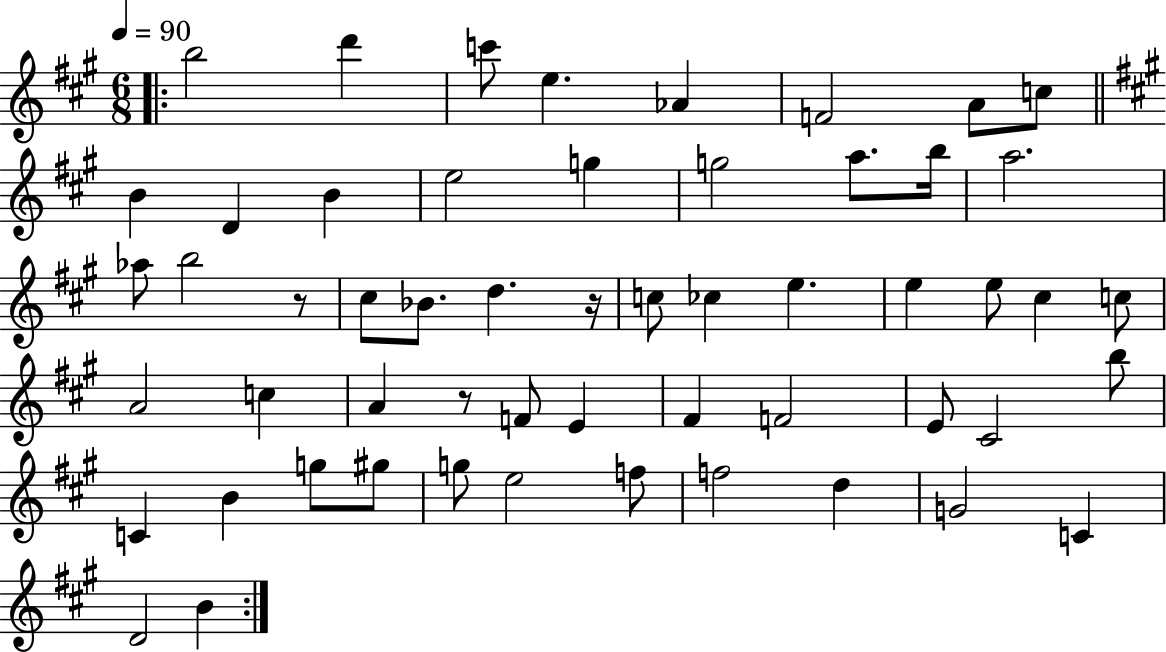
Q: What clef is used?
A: treble